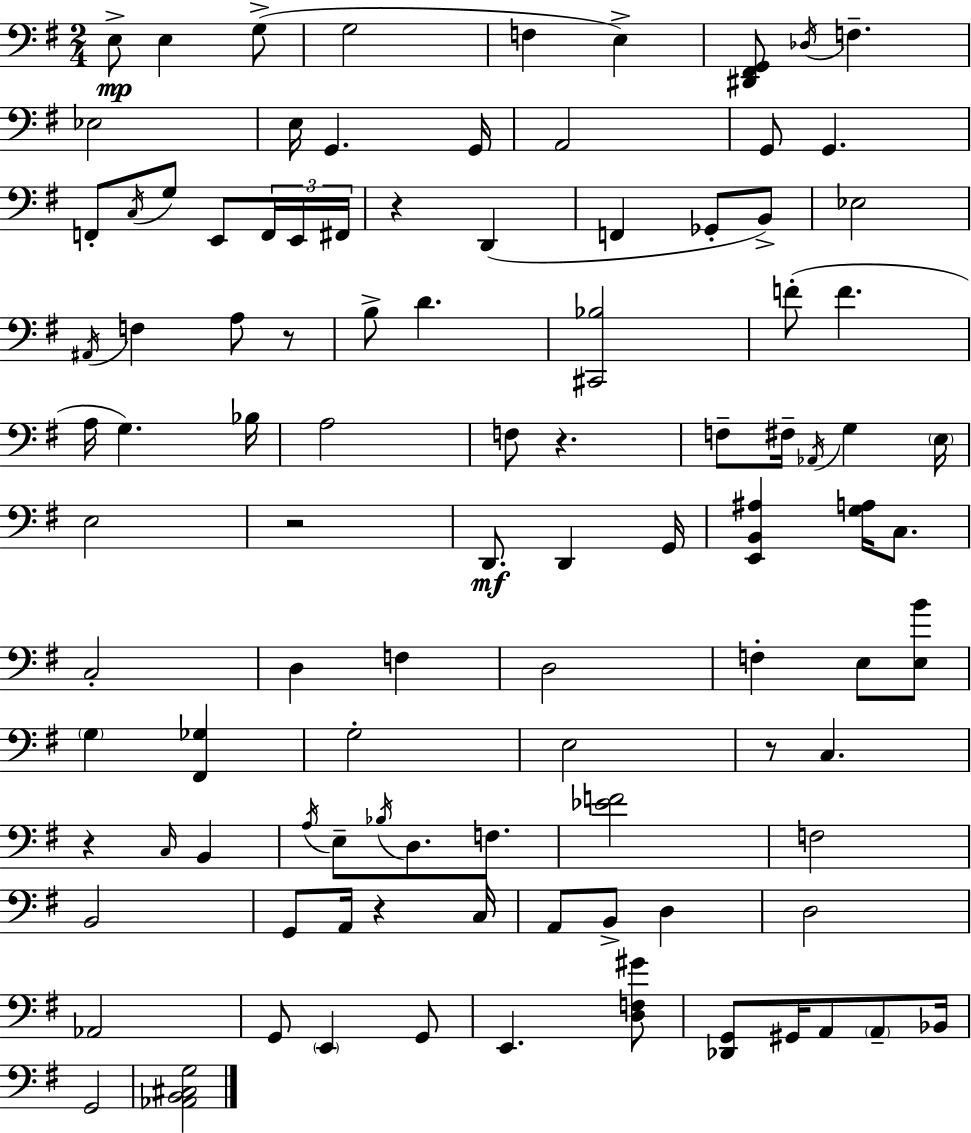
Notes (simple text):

E3/e E3/q G3/e G3/h F3/q E3/q [D#2,F#2,G2]/e {Db3/s} F3/q. Eb3/h E3/s G2/q. G2/s A2/h G2/e G2/q. F2/e {C3/s} G3/e E2/e 3(F2/s E2/s F#2/s) R/q D2/q F2/q Gb2/e B2/e Eb3/h {A#2/s} F3/q A3/e R/e B3/e D4/q. [C#2,Bb3]/h F4/e F4/q. A3/s G3/q. Bb3/s A3/h F3/e R/q. F3/e F#3/s {Ab2/s} G3/q E3/s E3/h R/h D2/e. D2/q G2/s [E2,B2,A#3]/q [G3,A3]/s C3/e. C3/h D3/q F3/q D3/h F3/q E3/e [E3,B4]/e G3/q [F#2,Gb3]/q G3/h E3/h R/e C3/q. R/q {C3/s} B2/q {A3/s} E3/e {Bb3/s} D3/e. F3/e. [Eb4,F4]/h F3/h B2/h G2/e A2/s R/q C3/s A2/e B2/e D3/q D3/h Ab2/h G2/e E2/q G2/e E2/q. [D3,F3,G#4]/e [Db2,G2]/e G#2/s A2/e A2/e Bb2/s G2/h [Ab2,B2,C#3,G3]/h